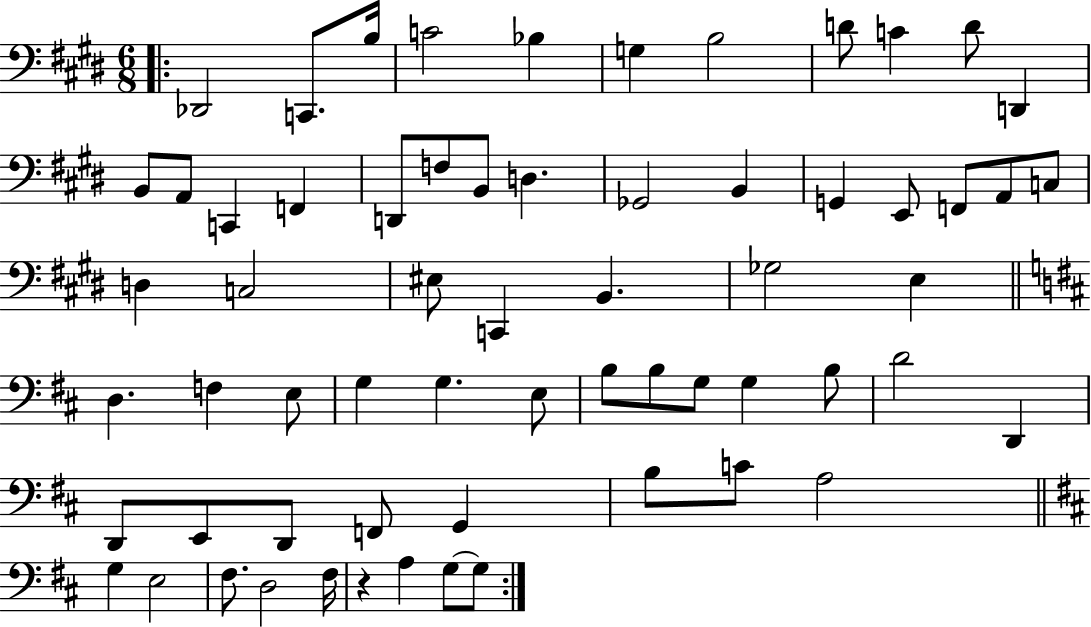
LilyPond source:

{
  \clef bass
  \numericTimeSignature
  \time 6/8
  \key e \major
  \repeat volta 2 { \bar ".|:" des,2 c,8. b16 | c'2 bes4 | g4 b2 | d'8 c'4 d'8 d,4 | \break b,8 a,8 c,4 f,4 | d,8 f8 b,8 d4. | ges,2 b,4 | g,4 e,8 f,8 a,8 c8 | \break d4 c2 | eis8 c,4 b,4. | ges2 e4 | \bar "||" \break \key b \minor d4. f4 e8 | g4 g4. e8 | b8 b8 g8 g4 b8 | d'2 d,4 | \break d,8 e,8 d,8 f,8 g,4 | b8 c'8 a2 | \bar "||" \break \key d \major g4 e2 | fis8. d2 fis16 | r4 a4 g8~ g8 | }
}